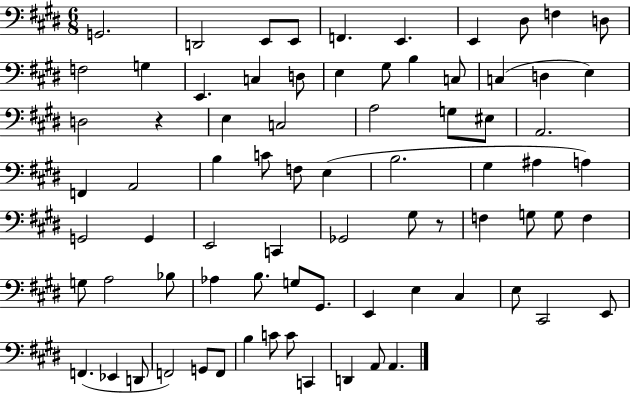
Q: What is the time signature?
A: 6/8